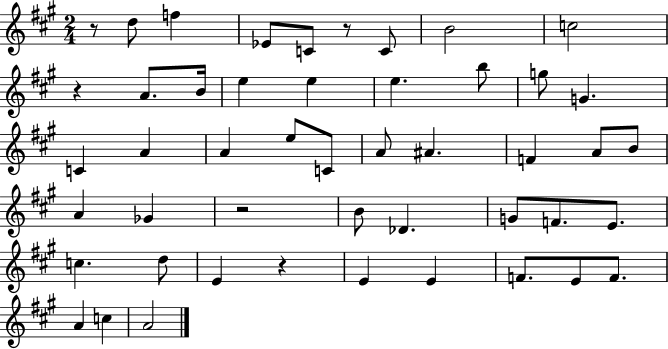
R/e D5/e F5/q Eb4/e C4/e R/e C4/e B4/h C5/h R/q A4/e. B4/s E5/q E5/q E5/q. B5/e G5/e G4/q. C4/q A4/q A4/q E5/e C4/e A4/e A#4/q. F4/q A4/e B4/e A4/q Gb4/q R/h B4/e Db4/q. G4/e F4/e. E4/e. C5/q. D5/e E4/q R/q E4/q E4/q F4/e. E4/e F4/e. A4/q C5/q A4/h